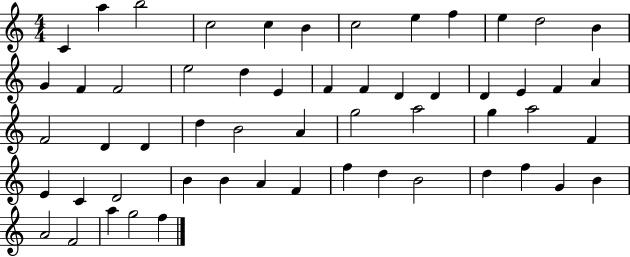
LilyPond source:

{
  \clef treble
  \numericTimeSignature
  \time 4/4
  \key c \major
  c'4 a''4 b''2 | c''2 c''4 b'4 | c''2 e''4 f''4 | e''4 d''2 b'4 | \break g'4 f'4 f'2 | e''2 d''4 e'4 | f'4 f'4 d'4 d'4 | d'4 e'4 f'4 a'4 | \break f'2 d'4 d'4 | d''4 b'2 a'4 | g''2 a''2 | g''4 a''2 f'4 | \break e'4 c'4 d'2 | b'4 b'4 a'4 f'4 | f''4 d''4 b'2 | d''4 f''4 g'4 b'4 | \break a'2 f'2 | a''4 g''2 f''4 | \bar "|."
}